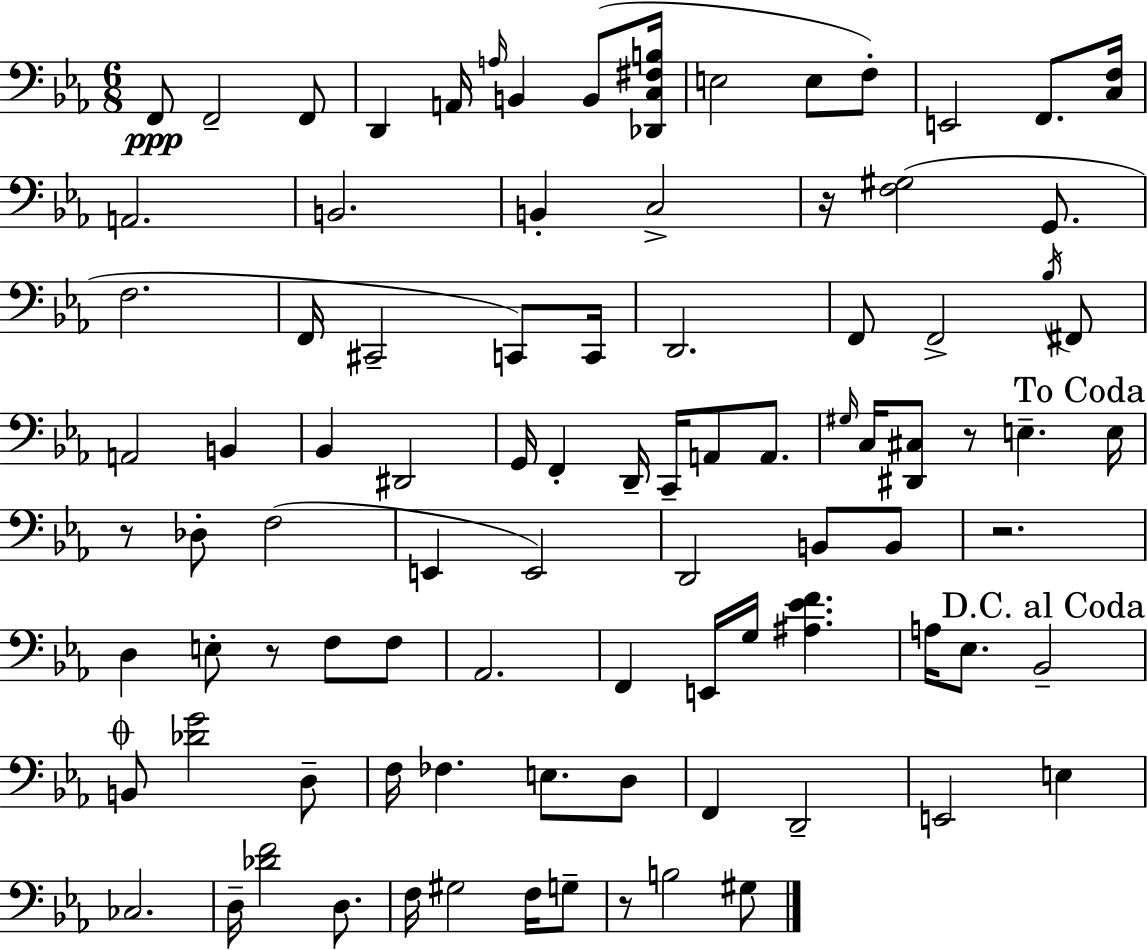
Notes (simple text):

F2/e F2/h F2/e D2/q A2/s {A3/s} B2/q B2/e [Db2,C3,F#3,B3]/s E3/h E3/e F3/e E2/h F2/e. [C3,F3]/s A2/h. B2/h. B2/q C3/h R/s [F3,G#3]/h G2/e. F3/h. F2/s C#2/h C2/e C2/s D2/h. F2/e F2/h {Bb3/s} F#2/e A2/h B2/q Bb2/q D#2/h G2/s F2/q D2/s C2/s A2/e A2/e. {G#3/s} C3/s [D#2,C#3]/e R/e E3/q. E3/s R/e Db3/e F3/h E2/q E2/h D2/h B2/e B2/e R/h. D3/q E3/e R/e F3/e F3/e Ab2/h. F2/q E2/s G3/s [A#3,Eb4,F4]/q. A3/s Eb3/e. Bb2/h B2/e [Db4,G4]/h D3/e F3/s Fb3/q. E3/e. D3/e F2/q D2/h E2/h E3/q Cb3/h. D3/s [Db4,F4]/h D3/e. F3/s G#3/h F3/s G3/e R/e B3/h G#3/e